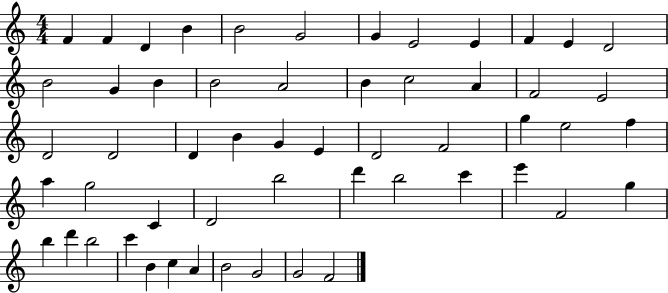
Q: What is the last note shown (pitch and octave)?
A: F4